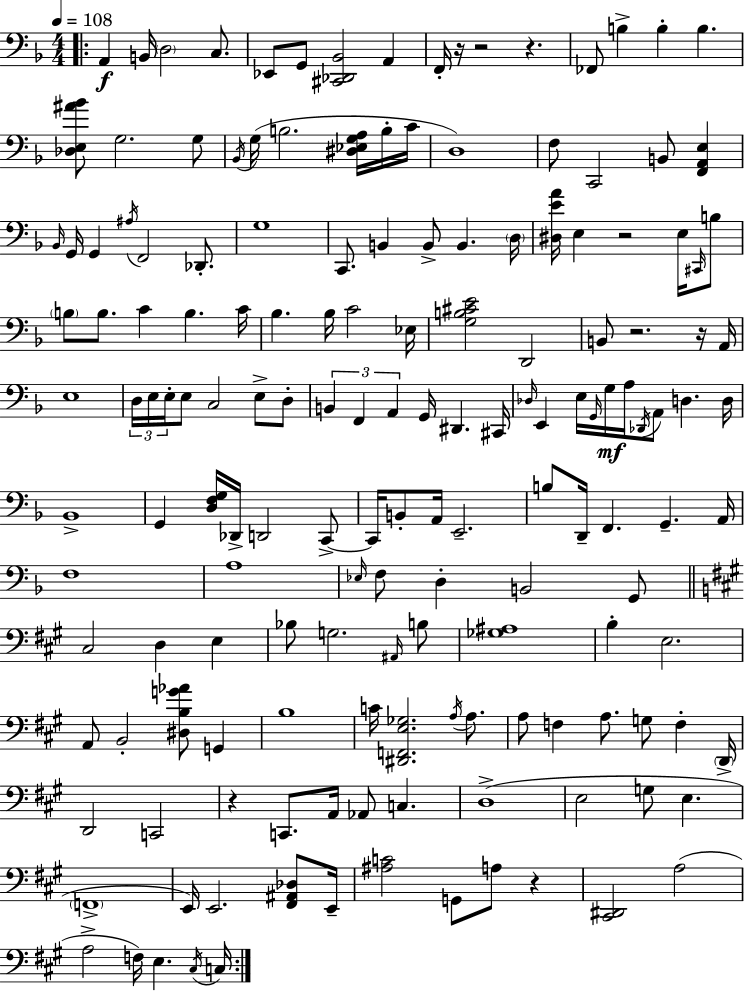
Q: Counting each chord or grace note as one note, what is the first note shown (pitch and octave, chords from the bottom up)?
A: A2